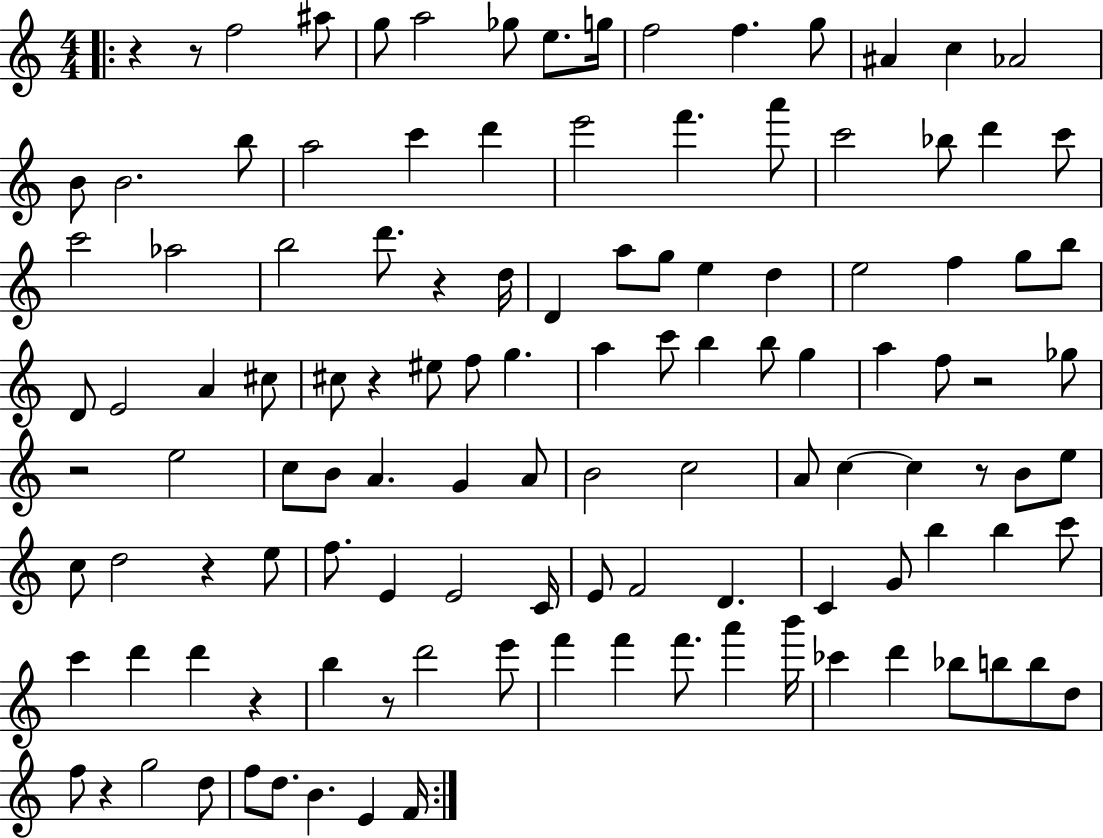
X:1
T:
M:4/4
L:1/8
K:C
|: z2 z f4 ^a | g a4 _g e3/2 =g/2 | f4 f3 g | ^A2 c2 _A4 |
B B6 b | a4 c'2 d'2 | e'4 f'3 a' | c'4 _b d'2 c' |
c'4 _a4 | b4 d'3/2 z2 d/2 | D2 a g e2 d2 | e4 f2 g b |
D E4 A2 ^c | ^c z2 ^e f g3 | a2 c' b2 b g2 | a2 f z4 _g |
z4 e4 | c B A3 G2 A | B4 c4 | A c2- c2 z B e |
c d4 z2 e | f3/2 E2 E4 C/2 | E F4 D3 | C2 G b2 b2 c' |
c'2 d'2 d'2 z2 | b2 z d'4 e' | f'2 f'2 f'3/2 a'2 b'/2 | _c'2 d'2 _b =b =b d |
f z2 g4 d | f d3/2 B3 E2 F/2 :|